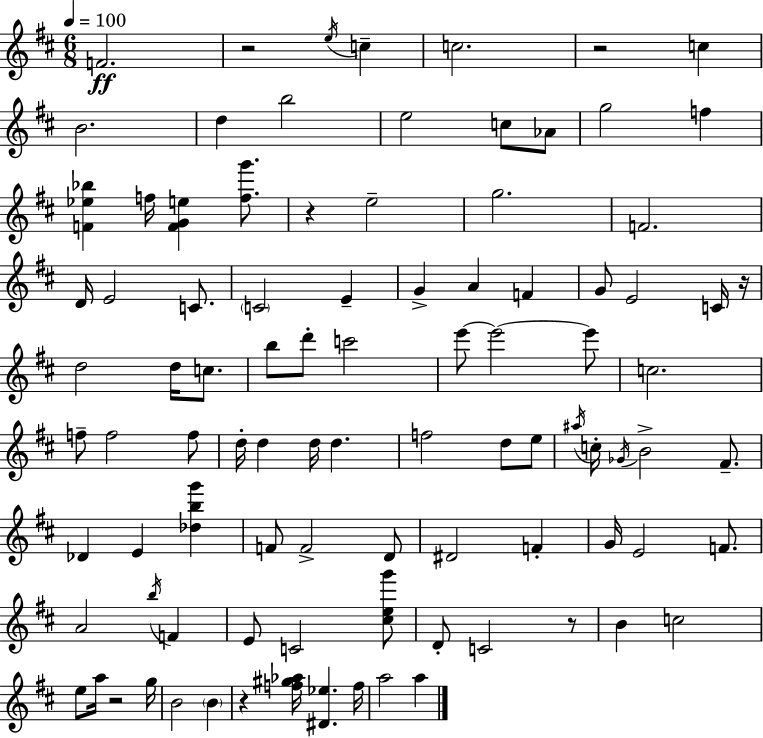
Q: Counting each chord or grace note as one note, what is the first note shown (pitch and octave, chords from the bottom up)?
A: F4